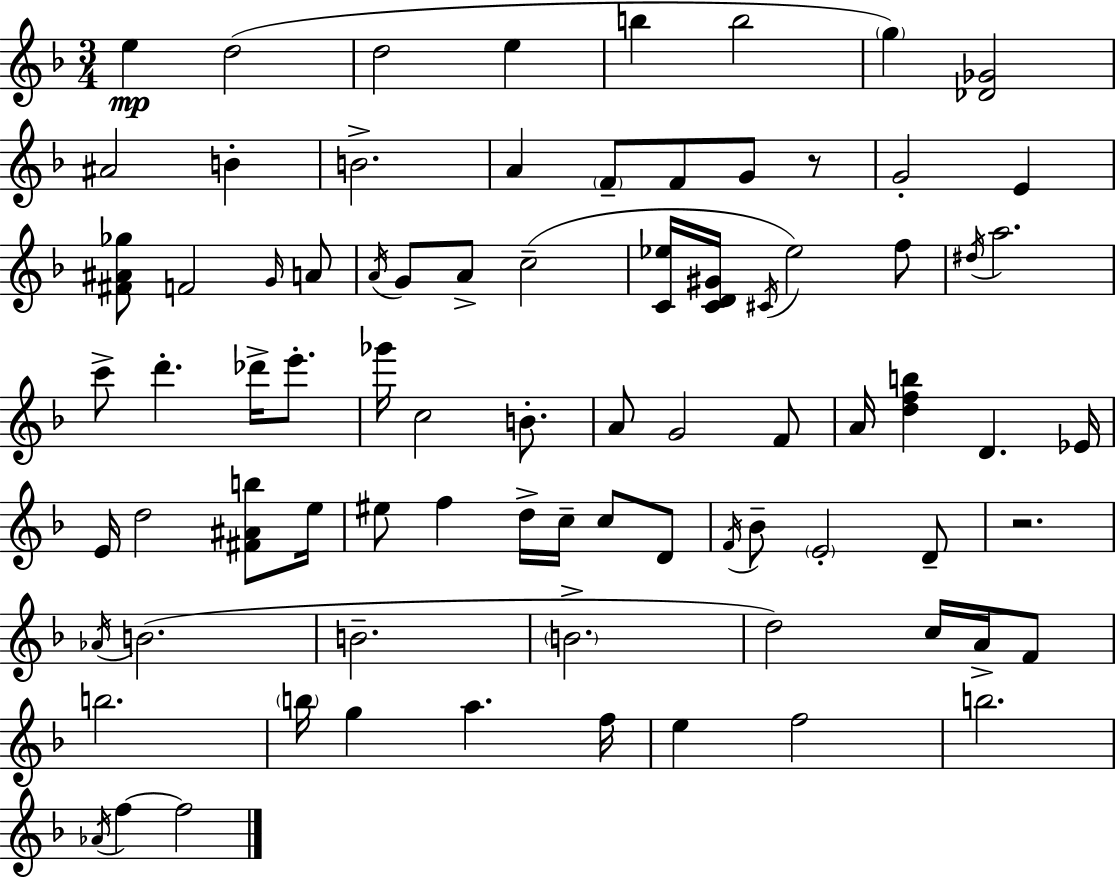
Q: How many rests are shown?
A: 2